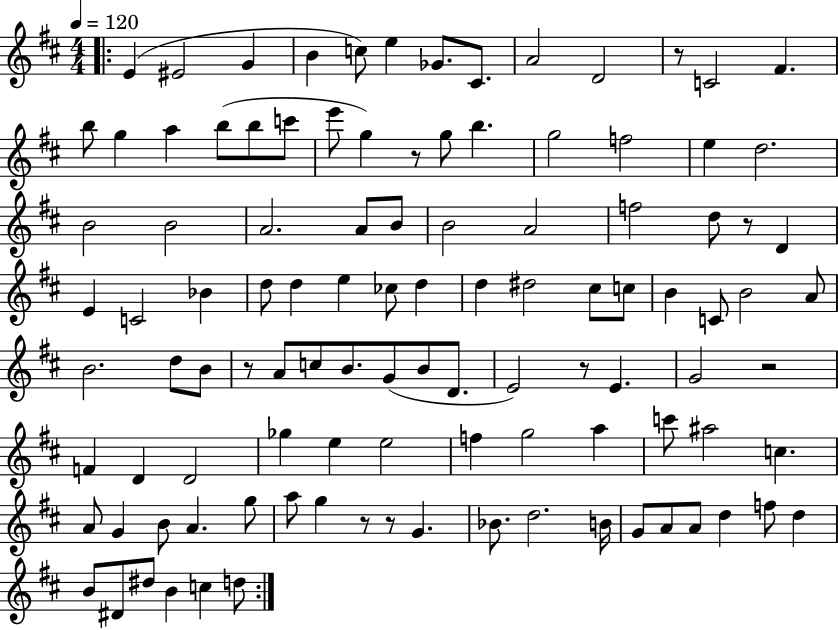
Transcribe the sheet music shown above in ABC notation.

X:1
T:
M:4/4
L:1/8
Q:1/4=120
K:D
|: (E2 ^E4 G2 | B2 =c) e2 _G3/2 ^C3/2 | A4 D4 | z =C4 F3 |
b g2 a2 (b b =c' | e' g2) z g b3 | g4 =f4 | e2 d6 |
B4 B4 | A6 A B | B4 A4 | =f4 d z D2 |
E2 =C4 _B2 | d d2 e2 _c d2 | d2 ^d4 c =c | B2 =C B4 A |
B6 d B | z A =c B3/2 (G B D3/2 | E4) z E3 | G4 z4 |
=F2 D2 D4 | _g2 e2 e4 | =f2 g4 a2 | =c' ^a4 =c3 |
A G2 B A3 g | a g2 z z G3 | _B3/2 d6 =B/2 | G A A d2 =f d2 |
B ^D ^d B2 =c2 =d :|